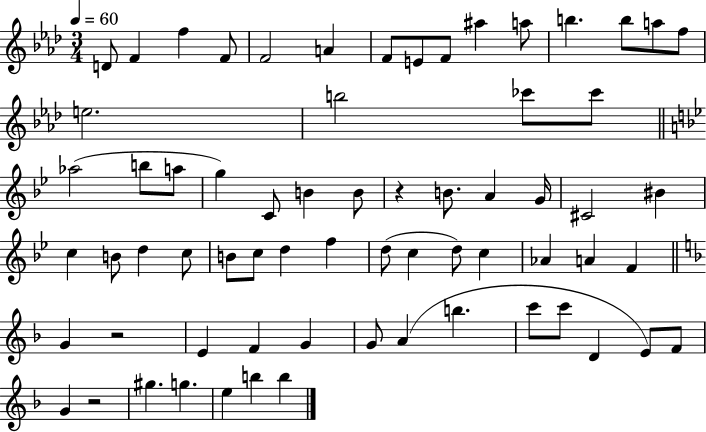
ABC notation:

X:1
T:
M:3/4
L:1/8
Q:1/4=60
K:Ab
=D F2 f2 F | F4 =A2 | F =E F ^a2 =a | =b3 =b =a f |
=e6 | =b4 _c' _c' ||
K:Gm
(_a4 =b =a | g2) C =B2 =B | z2 =B3/2 A2 G/2 | ^C4 ^B2 |
c2 =B d2 c | =B c d2 f2 | (d c2 d) c2 | _A2 =A2 F2 ||
K:F
G2 z4 | E2 F2 G2 | G (A2 =b3 | c' c' D2 E) F |
G2 z4 | ^g3 =g3 | e2 =b2 =b2 |]